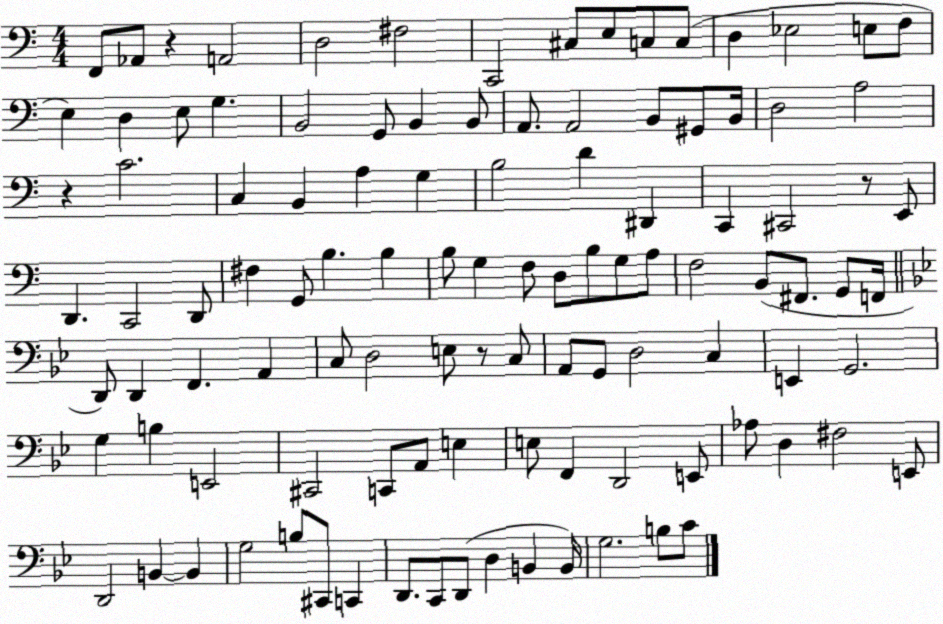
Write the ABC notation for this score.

X:1
T:
M:4/4
L:1/8
K:C clef=bass
F,, _A,, z2 =A,,4 | D,4 ^F,4 | C,,4 ^C, E, =C, (=C, | D,2 _E,4 =E, F, |
E,2) D,2 E, G,3 | B,,4 G,, B,,2 B,, | A,,3/2 A,,4 B,, ^G,, B,,/2 | D,4 A,4 |
z2 C6 | C,2 B,,2 A,2 G,2 | B,4 D2 ^D,,2 | C,,2 ^C,,4 z E,, |
D,,3 C,,4 D,, | ^F,2 G,, B,3 B,2 | B, G,2 F, D, B, G, A, | F,4 (B,, ^F,,3/2 G,, =F,,/2 ||
K:Gm clef=bass
D,,) D,,2 F,,3 A,,2 | C, D,4 =E, z C, | A,, G,, D,4 C,2 | =E,,2 G,,6 |
G,2 =B,2 =E,,4 | ^C,,4 =C,, A,, =E,2 | =E, F,,2 D,,4 =E,, | _A, D,2 ^F,4 =E,, |
D,,4 =B,,2- =B,,2 | G,4 =B, ^C,, =C,,2 | D,,3/2 C,, (D,, D,2 =B,,2 =B,,/2) | G,6 =B, C |]